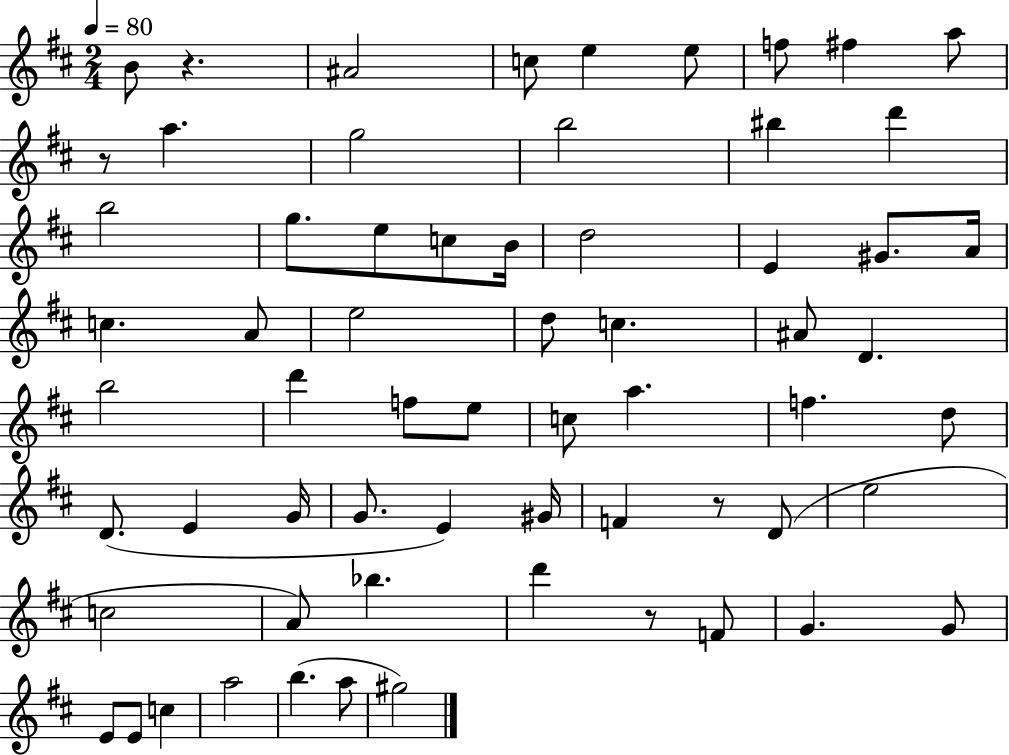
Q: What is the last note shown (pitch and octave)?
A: G#5